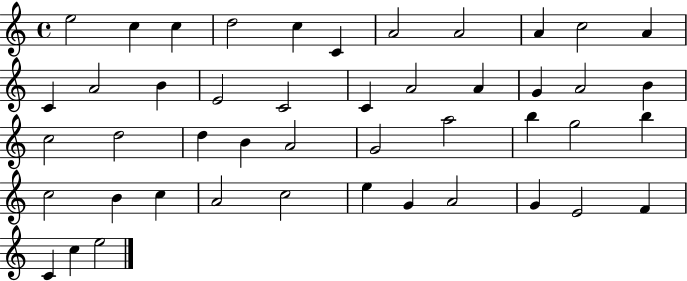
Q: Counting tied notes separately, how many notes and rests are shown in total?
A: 46